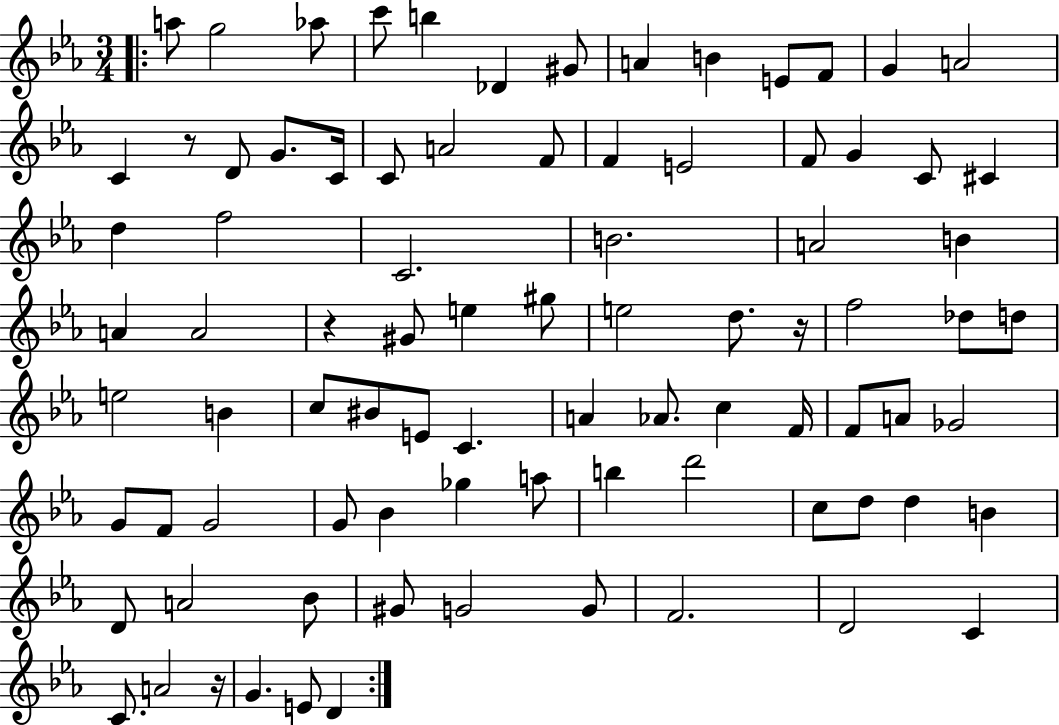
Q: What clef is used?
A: treble